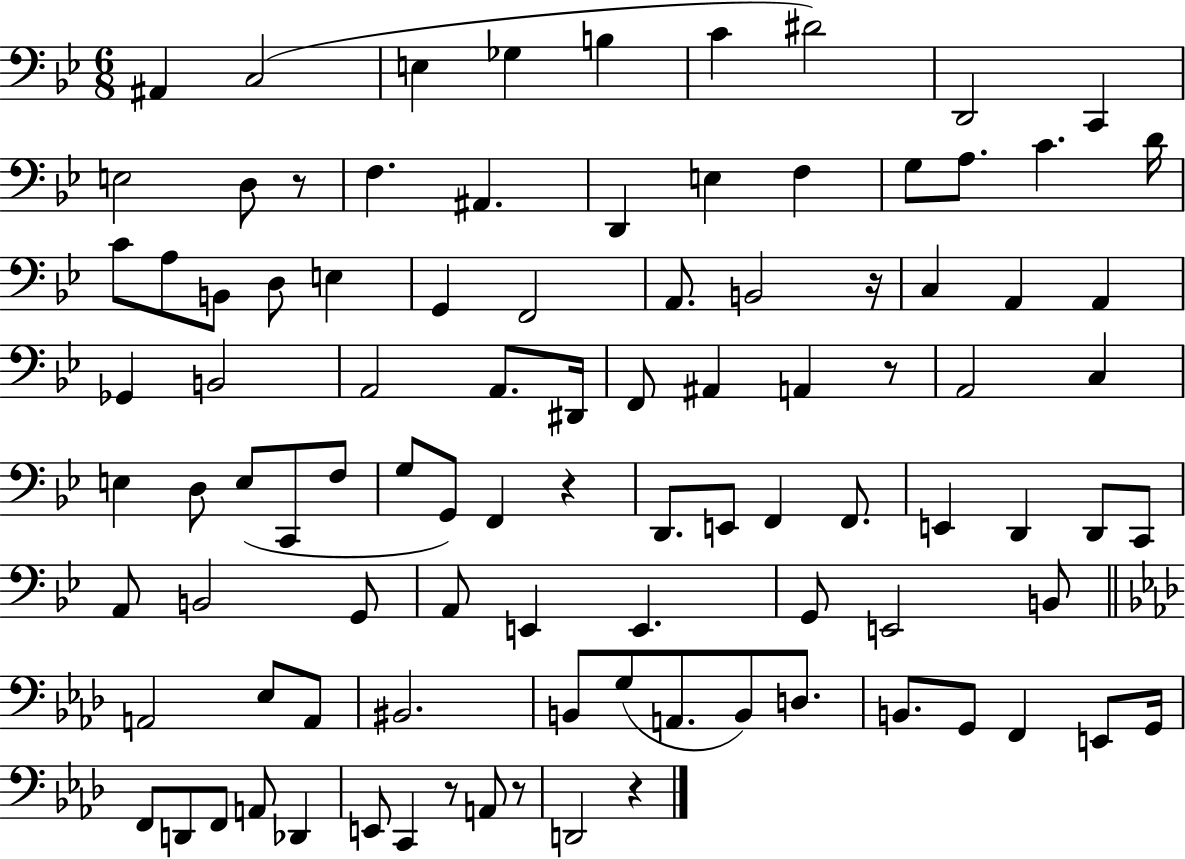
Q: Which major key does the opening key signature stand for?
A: Bb major